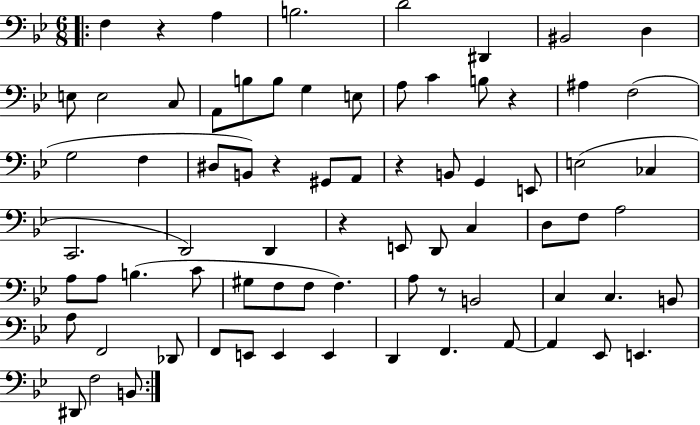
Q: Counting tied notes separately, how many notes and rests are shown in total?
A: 75